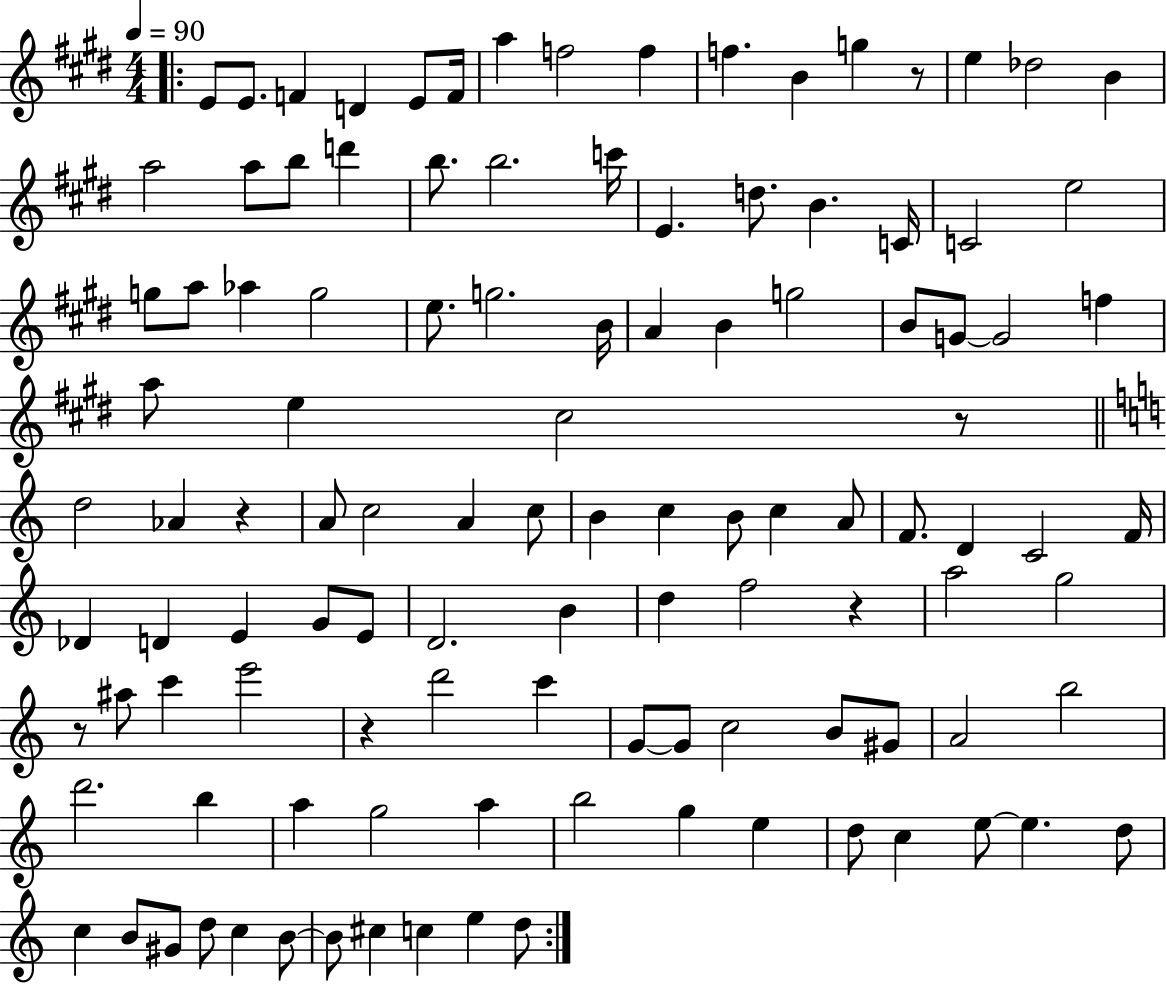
E4/e E4/e. F4/q D4/q E4/e F4/s A5/q F5/h F5/q F5/q. B4/q G5/q R/e E5/q Db5/h B4/q A5/h A5/e B5/e D6/q B5/e. B5/h. C6/s E4/q. D5/e. B4/q. C4/s C4/h E5/h G5/e A5/e Ab5/q G5/h E5/e. G5/h. B4/s A4/q B4/q G5/h B4/e G4/e G4/h F5/q A5/e E5/q C#5/h R/e D5/h Ab4/q R/q A4/e C5/h A4/q C5/e B4/q C5/q B4/e C5/q A4/e F4/e. D4/q C4/h F4/s Db4/q D4/q E4/q G4/e E4/e D4/h. B4/q D5/q F5/h R/q A5/h G5/h R/e A#5/e C6/q E6/h R/q D6/h C6/q G4/e G4/e C5/h B4/e G#4/e A4/h B5/h D6/h. B5/q A5/q G5/h A5/q B5/h G5/q E5/q D5/e C5/q E5/e E5/q. D5/e C5/q B4/e G#4/e D5/e C5/q B4/e B4/e C#5/q C5/q E5/q D5/e